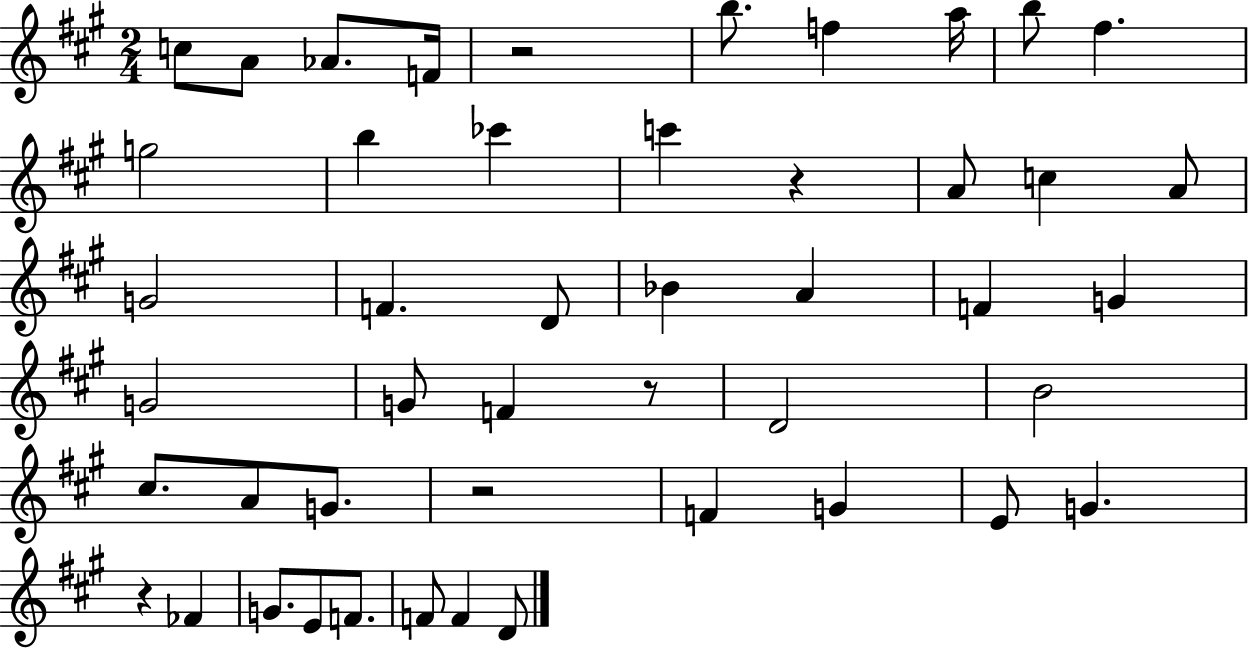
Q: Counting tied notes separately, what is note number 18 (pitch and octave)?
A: F4